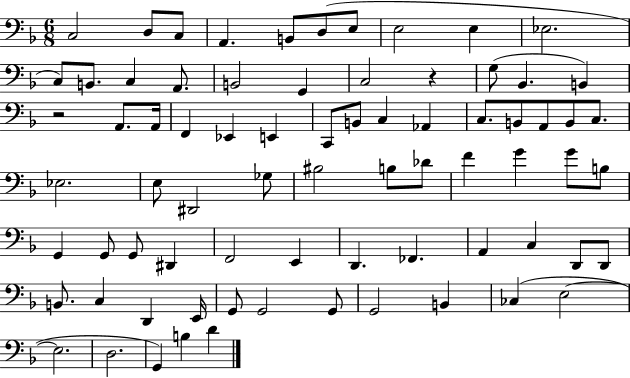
X:1
T:
M:6/8
L:1/8
K:F clef=bass
C,4 D, C, | A,,3 =B,, (D, E, | E,4 E,2 | _E,6 |
C,) =B,,3/2 C,2 A,,3/2 | =B,,4 G,,2 | C,4 z2 | (G, B,,3 =B,,2) |
z4 A,,3/2 A,,/2 | F,,2 _E,,2 =E,,2 | C,, =B,, C,2 _A,,2 | C,3/2 =B,, A,, =B,, C,3/2 |
_E,6 | E, ^D,,4 _G, | ^B,4 =B, _D | F2 G2 G =B, |
G,,2 G,, G,, ^D,,2 | F,,4 E,,2 | D,,3 _F,,3 | A,,2 C,2 D,, D,, |
=B,,3/2 C,2 D,,2 E,,/2 | G,, G,,4 G,, | G,,4 =B,,2 | (_C,2 E,4- |
E,6 | D,6 | G,,2) =B,2 D2 |]